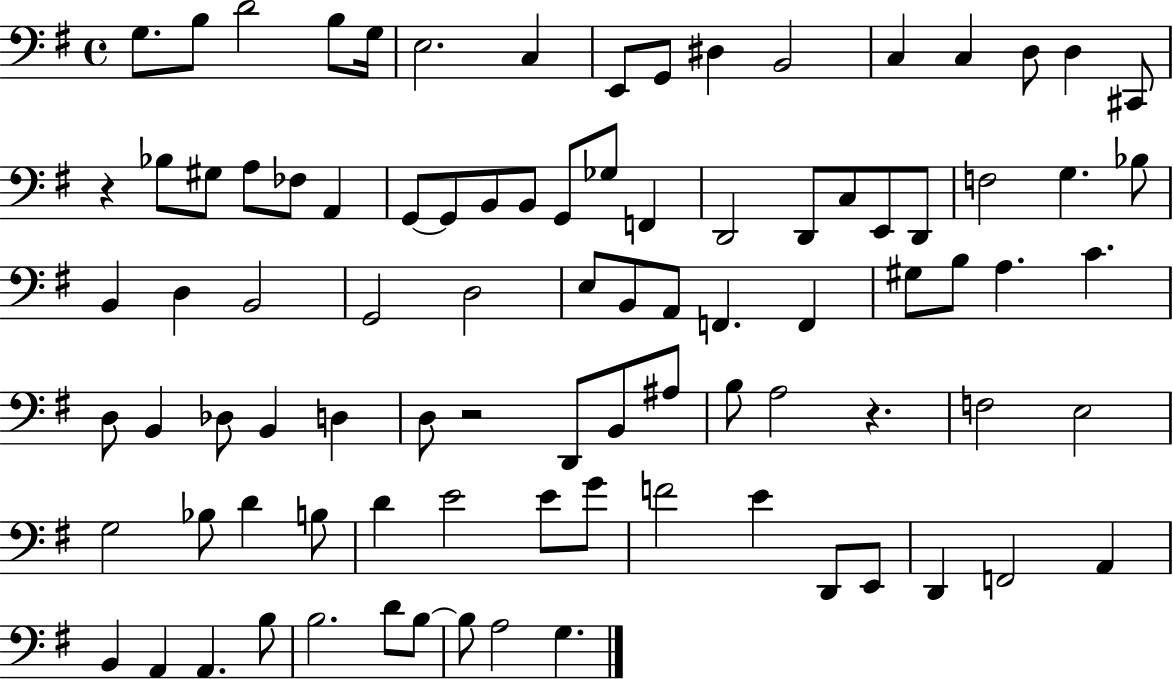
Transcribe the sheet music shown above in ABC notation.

X:1
T:
M:C
L:1/8
K:G clef=bass
G,3/2 B, D4 B, G,/2 | E,6 C,2 | E,, G,, ^D,2 B,,4 | C,2 C,2 D, D,2 ^C,, |
z2 _B, ^G, A, _F, A,,2 | G,,- G,, B,, B,, G,, _G, =F,,2 | D,,4 D,, C, E,, D,, | =F,4 G,3 _B, |
B,,2 D,2 B,,4 | G,,4 D,4 | E, B,, A,, =F,,3 =F,,2 | ^G, B, A,3 C3 |
D, B,,2 _D, B,,2 =D,2 | D, z4 D,, B,, ^A, | B, A,4 z3 | =F,4 E,4 |
G,4 _B, D2 =B, | D2 E4 E G | =F4 E2 D,, E,, | D,,2 =F,,4 A,,2 |
B,,2 A,,2 A,,3 B, | B,6 D B,- | B, A,4 G,3 |]